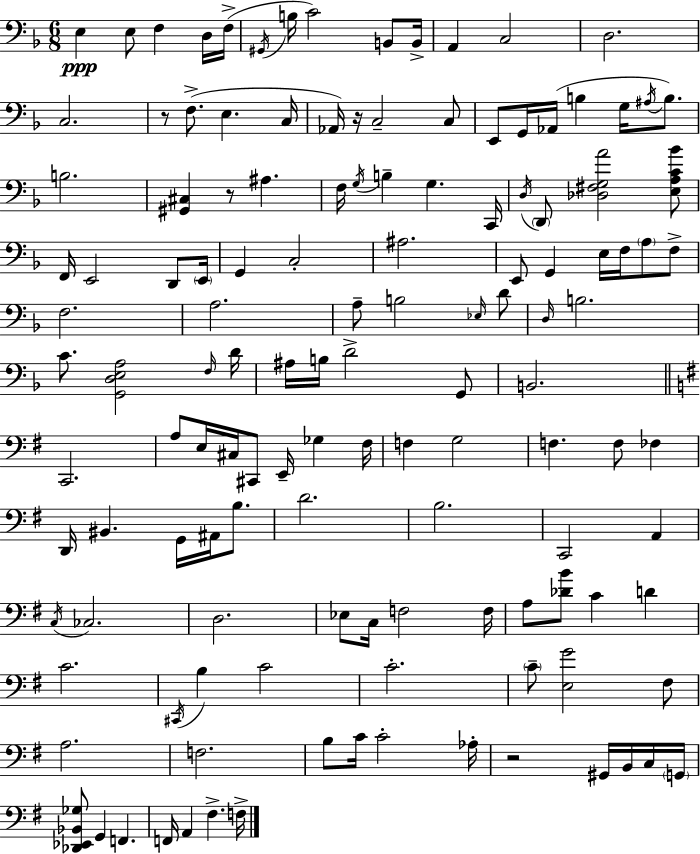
X:1
T:
M:6/8
L:1/8
K:F clef=bass
!ppp!E,2 E, F,2 D,/2 (!accent!F,/2 | {/^G,,/2} =B,/2 C4) =B,, !accent!=B,,/2 | A,,2 C,4 | D,6 |
C,6 | z (!accent!F,3/2 E,3 C,/2 | _A,,/2) z/2 !tenuto!C,4 C, | E,, G,,/2 (_A,,/2 =B,2 G,/2 {/^A,/2} =B,3/2) |
=B,6 | [^G,,^C,]2 z ^A,3 | F,/2 {/G,/2} !tenuto!=B,2 G,3 C,,/2 | {/D,/2} D,, [_D,^F,G,A]4 [E,A,CB] |
F,,/2 E,,4 D,, E,,/2 | G,,2 .C,4 | ^A,6 | E,, G,,2 E,/2 F,/2 A, !accent!F, |
F,6 | A,6 | !tenuto!A, =B,4 {_E,/2} D | {D,/2} =B,6 |
C3/2 [G,,D,E,A,]4 {F,/2} D/2 | ^A,/2 =B,/2 !accent!D4 G,, | =B,,6 ||
K:G clef=bass
C,,6 | A, E,/2 ^C,/2 ^C,, !tenuto!E,,/2 _G,2 F,/2 | =F,2 G,4 | =F,3 =F, _F,2 |
D,,/2 ^B,,3 G,,/2 ^A,,/2 =B,3/2 | D6 | B,6 | C,,4 A,,2 |
{/C,/2} _C,6 | D,6 | _E, C,/2 =F,4 =F,/2 | A, [_DB] C2 =D2 |
C6 | {/^C,,/2} B,2 =C4 | .C6 | !tenuto!C [E,G]4 F, |
A,6 | =F,6 | B, C/2 .C4 ._A,/2 | z4 ^G,,/2 B,,/2 C,/2 =G,,/2 |
[_D,,_E,,_B,,_G,] =G,,2 =F,,3 | =F,,/2 A,,2 !accent!^F,3 !accent!=F,/2 |]